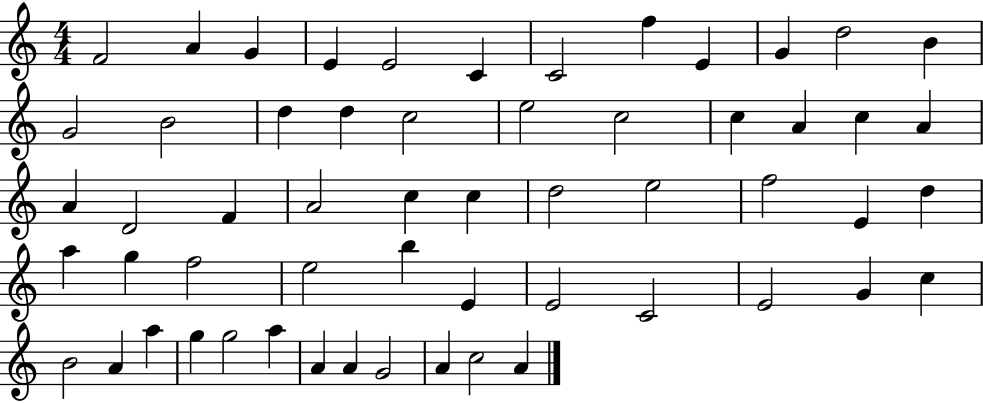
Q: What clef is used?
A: treble